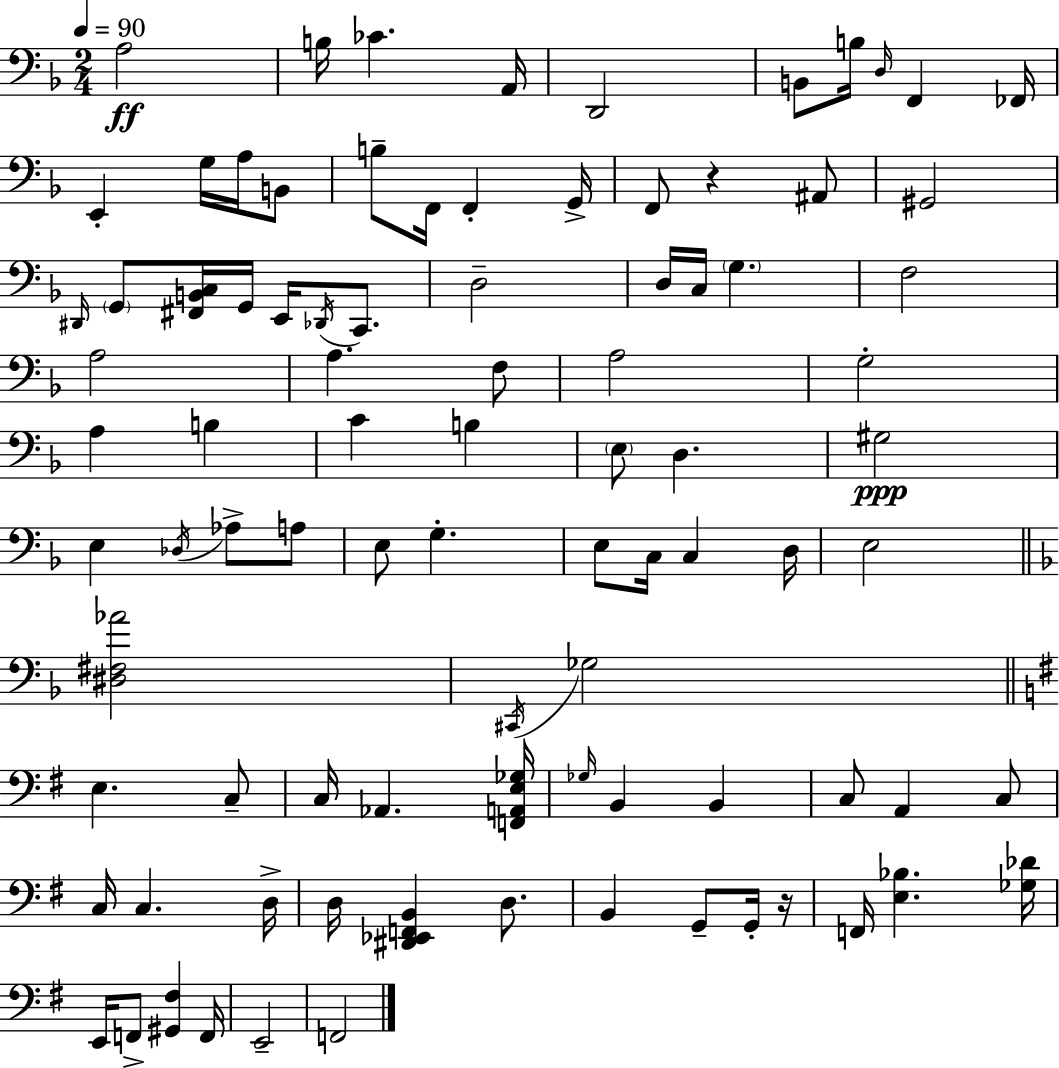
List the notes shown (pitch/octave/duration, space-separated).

A3/h B3/s Cb4/q. A2/s D2/h B2/e B3/s {D3/s} F2/q Fb2/s E2/q G3/s A3/s B2/e B3/e F2/s F2/q G2/s F2/e R/q A#2/e G#2/h {D#2/s} G2/e [F#2,B2,C3]/s G2/s E2/s {Db2/s} C2/e. D3/h D3/s C3/s G3/q. F3/h A3/h A3/q. F3/e A3/h G3/h A3/q B3/q C4/q B3/q E3/e D3/q. G#3/h E3/q {Db3/s} Ab3/e A3/e E3/e G3/q. E3/e C3/s C3/q D3/s E3/h [D#3,F#3,Ab4]/h {C#2/s} Gb3/h E3/q. C3/e C3/s Ab2/q. [F2,A2,E3,Gb3]/s {Gb3/s} B2/q B2/q C3/e A2/q C3/e C3/s C3/q. D3/s D3/s [D#2,Eb2,F2,B2]/q D3/e. B2/q G2/e G2/s R/s F2/s [E3,Bb3]/q. [Gb3,Db4]/s E2/s F2/e [G#2,F#3]/q F2/s E2/h F2/h